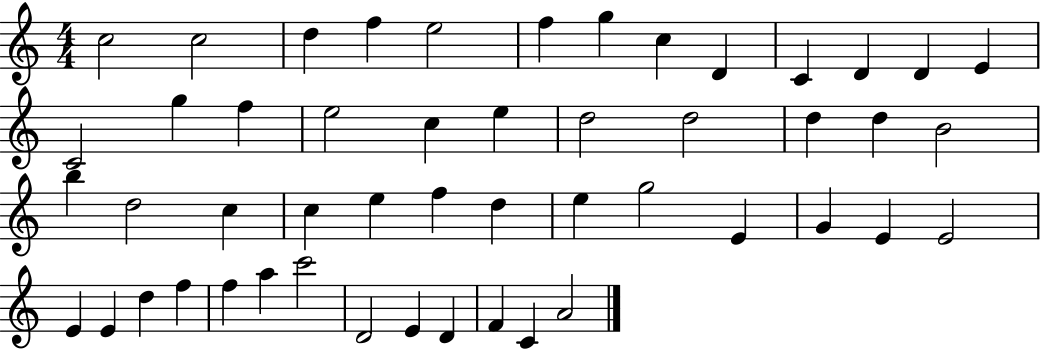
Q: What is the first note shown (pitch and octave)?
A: C5